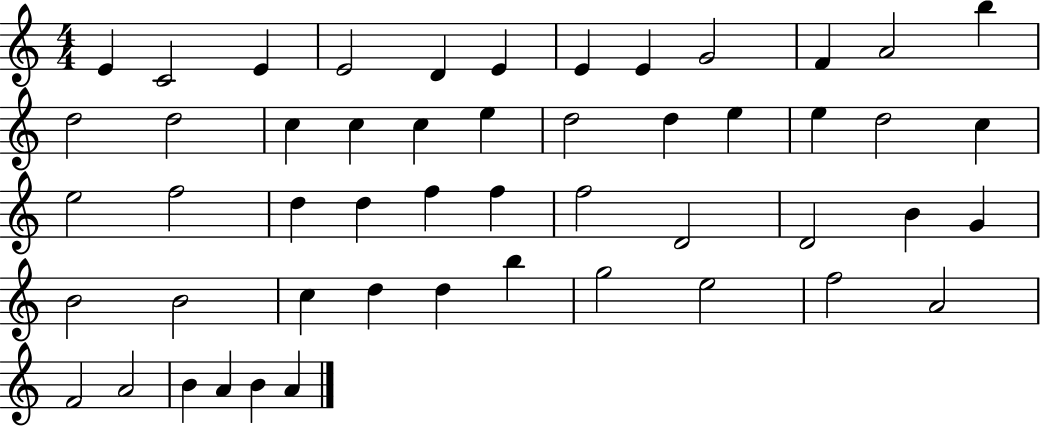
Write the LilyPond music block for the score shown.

{
  \clef treble
  \numericTimeSignature
  \time 4/4
  \key c \major
  e'4 c'2 e'4 | e'2 d'4 e'4 | e'4 e'4 g'2 | f'4 a'2 b''4 | \break d''2 d''2 | c''4 c''4 c''4 e''4 | d''2 d''4 e''4 | e''4 d''2 c''4 | \break e''2 f''2 | d''4 d''4 f''4 f''4 | f''2 d'2 | d'2 b'4 g'4 | \break b'2 b'2 | c''4 d''4 d''4 b''4 | g''2 e''2 | f''2 a'2 | \break f'2 a'2 | b'4 a'4 b'4 a'4 | \bar "|."
}